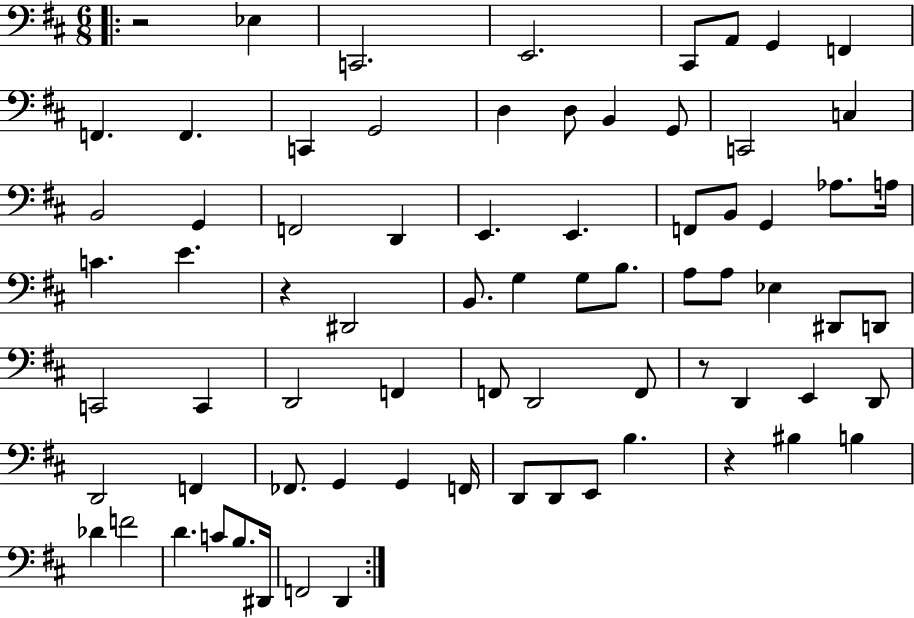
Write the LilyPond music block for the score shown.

{
  \clef bass
  \numericTimeSignature
  \time 6/8
  \key d \major
  \repeat volta 2 { \bar ".|:" r2 ees4 | c,2. | e,2. | cis,8 a,8 g,4 f,4 | \break f,4. f,4. | c,4 g,2 | d4 d8 b,4 g,8 | c,2 c4 | \break b,2 g,4 | f,2 d,4 | e,4. e,4. | f,8 b,8 g,4 aes8. a16 | \break c'4. e'4. | r4 dis,2 | b,8. g4 g8 b8. | a8 a8 ees4 dis,8 d,8 | \break c,2 c,4 | d,2 f,4 | f,8 d,2 f,8 | r8 d,4 e,4 d,8 | \break d,2 f,4 | fes,8. g,4 g,4 f,16 | d,8 d,8 e,8 b4. | r4 bis4 b4 | \break des'4 f'2 | d'4. c'8 b8. dis,16 | f,2 d,4 | }
}